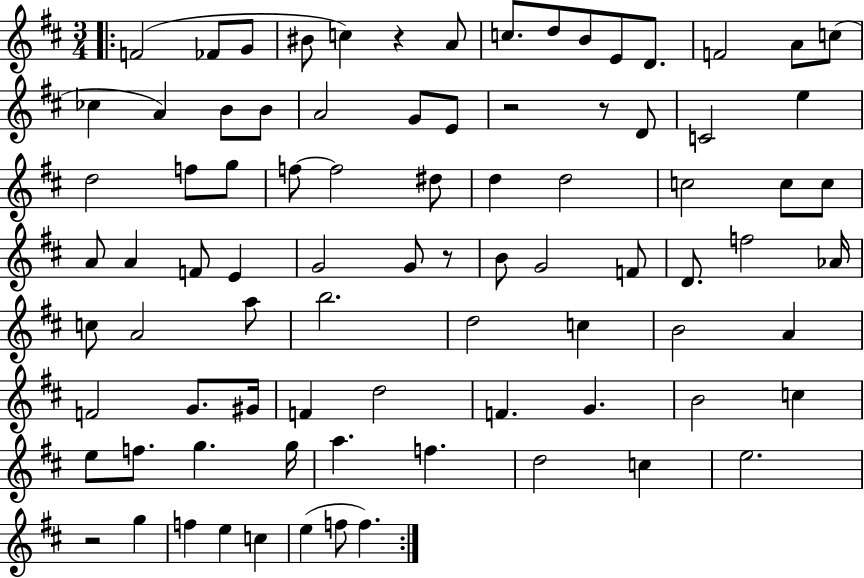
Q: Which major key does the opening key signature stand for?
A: D major